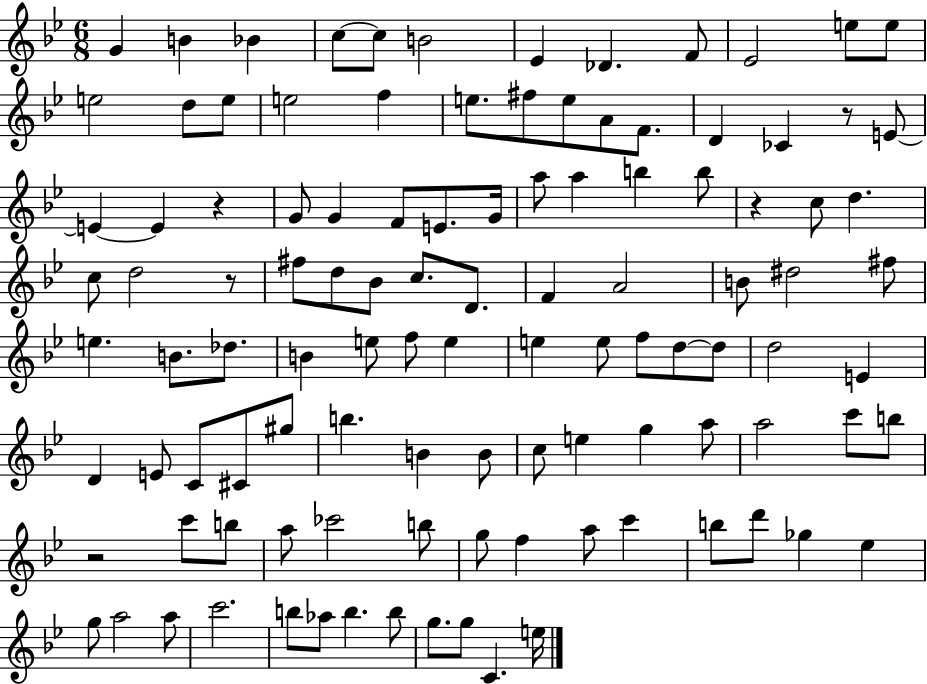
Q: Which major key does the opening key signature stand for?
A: Bb major